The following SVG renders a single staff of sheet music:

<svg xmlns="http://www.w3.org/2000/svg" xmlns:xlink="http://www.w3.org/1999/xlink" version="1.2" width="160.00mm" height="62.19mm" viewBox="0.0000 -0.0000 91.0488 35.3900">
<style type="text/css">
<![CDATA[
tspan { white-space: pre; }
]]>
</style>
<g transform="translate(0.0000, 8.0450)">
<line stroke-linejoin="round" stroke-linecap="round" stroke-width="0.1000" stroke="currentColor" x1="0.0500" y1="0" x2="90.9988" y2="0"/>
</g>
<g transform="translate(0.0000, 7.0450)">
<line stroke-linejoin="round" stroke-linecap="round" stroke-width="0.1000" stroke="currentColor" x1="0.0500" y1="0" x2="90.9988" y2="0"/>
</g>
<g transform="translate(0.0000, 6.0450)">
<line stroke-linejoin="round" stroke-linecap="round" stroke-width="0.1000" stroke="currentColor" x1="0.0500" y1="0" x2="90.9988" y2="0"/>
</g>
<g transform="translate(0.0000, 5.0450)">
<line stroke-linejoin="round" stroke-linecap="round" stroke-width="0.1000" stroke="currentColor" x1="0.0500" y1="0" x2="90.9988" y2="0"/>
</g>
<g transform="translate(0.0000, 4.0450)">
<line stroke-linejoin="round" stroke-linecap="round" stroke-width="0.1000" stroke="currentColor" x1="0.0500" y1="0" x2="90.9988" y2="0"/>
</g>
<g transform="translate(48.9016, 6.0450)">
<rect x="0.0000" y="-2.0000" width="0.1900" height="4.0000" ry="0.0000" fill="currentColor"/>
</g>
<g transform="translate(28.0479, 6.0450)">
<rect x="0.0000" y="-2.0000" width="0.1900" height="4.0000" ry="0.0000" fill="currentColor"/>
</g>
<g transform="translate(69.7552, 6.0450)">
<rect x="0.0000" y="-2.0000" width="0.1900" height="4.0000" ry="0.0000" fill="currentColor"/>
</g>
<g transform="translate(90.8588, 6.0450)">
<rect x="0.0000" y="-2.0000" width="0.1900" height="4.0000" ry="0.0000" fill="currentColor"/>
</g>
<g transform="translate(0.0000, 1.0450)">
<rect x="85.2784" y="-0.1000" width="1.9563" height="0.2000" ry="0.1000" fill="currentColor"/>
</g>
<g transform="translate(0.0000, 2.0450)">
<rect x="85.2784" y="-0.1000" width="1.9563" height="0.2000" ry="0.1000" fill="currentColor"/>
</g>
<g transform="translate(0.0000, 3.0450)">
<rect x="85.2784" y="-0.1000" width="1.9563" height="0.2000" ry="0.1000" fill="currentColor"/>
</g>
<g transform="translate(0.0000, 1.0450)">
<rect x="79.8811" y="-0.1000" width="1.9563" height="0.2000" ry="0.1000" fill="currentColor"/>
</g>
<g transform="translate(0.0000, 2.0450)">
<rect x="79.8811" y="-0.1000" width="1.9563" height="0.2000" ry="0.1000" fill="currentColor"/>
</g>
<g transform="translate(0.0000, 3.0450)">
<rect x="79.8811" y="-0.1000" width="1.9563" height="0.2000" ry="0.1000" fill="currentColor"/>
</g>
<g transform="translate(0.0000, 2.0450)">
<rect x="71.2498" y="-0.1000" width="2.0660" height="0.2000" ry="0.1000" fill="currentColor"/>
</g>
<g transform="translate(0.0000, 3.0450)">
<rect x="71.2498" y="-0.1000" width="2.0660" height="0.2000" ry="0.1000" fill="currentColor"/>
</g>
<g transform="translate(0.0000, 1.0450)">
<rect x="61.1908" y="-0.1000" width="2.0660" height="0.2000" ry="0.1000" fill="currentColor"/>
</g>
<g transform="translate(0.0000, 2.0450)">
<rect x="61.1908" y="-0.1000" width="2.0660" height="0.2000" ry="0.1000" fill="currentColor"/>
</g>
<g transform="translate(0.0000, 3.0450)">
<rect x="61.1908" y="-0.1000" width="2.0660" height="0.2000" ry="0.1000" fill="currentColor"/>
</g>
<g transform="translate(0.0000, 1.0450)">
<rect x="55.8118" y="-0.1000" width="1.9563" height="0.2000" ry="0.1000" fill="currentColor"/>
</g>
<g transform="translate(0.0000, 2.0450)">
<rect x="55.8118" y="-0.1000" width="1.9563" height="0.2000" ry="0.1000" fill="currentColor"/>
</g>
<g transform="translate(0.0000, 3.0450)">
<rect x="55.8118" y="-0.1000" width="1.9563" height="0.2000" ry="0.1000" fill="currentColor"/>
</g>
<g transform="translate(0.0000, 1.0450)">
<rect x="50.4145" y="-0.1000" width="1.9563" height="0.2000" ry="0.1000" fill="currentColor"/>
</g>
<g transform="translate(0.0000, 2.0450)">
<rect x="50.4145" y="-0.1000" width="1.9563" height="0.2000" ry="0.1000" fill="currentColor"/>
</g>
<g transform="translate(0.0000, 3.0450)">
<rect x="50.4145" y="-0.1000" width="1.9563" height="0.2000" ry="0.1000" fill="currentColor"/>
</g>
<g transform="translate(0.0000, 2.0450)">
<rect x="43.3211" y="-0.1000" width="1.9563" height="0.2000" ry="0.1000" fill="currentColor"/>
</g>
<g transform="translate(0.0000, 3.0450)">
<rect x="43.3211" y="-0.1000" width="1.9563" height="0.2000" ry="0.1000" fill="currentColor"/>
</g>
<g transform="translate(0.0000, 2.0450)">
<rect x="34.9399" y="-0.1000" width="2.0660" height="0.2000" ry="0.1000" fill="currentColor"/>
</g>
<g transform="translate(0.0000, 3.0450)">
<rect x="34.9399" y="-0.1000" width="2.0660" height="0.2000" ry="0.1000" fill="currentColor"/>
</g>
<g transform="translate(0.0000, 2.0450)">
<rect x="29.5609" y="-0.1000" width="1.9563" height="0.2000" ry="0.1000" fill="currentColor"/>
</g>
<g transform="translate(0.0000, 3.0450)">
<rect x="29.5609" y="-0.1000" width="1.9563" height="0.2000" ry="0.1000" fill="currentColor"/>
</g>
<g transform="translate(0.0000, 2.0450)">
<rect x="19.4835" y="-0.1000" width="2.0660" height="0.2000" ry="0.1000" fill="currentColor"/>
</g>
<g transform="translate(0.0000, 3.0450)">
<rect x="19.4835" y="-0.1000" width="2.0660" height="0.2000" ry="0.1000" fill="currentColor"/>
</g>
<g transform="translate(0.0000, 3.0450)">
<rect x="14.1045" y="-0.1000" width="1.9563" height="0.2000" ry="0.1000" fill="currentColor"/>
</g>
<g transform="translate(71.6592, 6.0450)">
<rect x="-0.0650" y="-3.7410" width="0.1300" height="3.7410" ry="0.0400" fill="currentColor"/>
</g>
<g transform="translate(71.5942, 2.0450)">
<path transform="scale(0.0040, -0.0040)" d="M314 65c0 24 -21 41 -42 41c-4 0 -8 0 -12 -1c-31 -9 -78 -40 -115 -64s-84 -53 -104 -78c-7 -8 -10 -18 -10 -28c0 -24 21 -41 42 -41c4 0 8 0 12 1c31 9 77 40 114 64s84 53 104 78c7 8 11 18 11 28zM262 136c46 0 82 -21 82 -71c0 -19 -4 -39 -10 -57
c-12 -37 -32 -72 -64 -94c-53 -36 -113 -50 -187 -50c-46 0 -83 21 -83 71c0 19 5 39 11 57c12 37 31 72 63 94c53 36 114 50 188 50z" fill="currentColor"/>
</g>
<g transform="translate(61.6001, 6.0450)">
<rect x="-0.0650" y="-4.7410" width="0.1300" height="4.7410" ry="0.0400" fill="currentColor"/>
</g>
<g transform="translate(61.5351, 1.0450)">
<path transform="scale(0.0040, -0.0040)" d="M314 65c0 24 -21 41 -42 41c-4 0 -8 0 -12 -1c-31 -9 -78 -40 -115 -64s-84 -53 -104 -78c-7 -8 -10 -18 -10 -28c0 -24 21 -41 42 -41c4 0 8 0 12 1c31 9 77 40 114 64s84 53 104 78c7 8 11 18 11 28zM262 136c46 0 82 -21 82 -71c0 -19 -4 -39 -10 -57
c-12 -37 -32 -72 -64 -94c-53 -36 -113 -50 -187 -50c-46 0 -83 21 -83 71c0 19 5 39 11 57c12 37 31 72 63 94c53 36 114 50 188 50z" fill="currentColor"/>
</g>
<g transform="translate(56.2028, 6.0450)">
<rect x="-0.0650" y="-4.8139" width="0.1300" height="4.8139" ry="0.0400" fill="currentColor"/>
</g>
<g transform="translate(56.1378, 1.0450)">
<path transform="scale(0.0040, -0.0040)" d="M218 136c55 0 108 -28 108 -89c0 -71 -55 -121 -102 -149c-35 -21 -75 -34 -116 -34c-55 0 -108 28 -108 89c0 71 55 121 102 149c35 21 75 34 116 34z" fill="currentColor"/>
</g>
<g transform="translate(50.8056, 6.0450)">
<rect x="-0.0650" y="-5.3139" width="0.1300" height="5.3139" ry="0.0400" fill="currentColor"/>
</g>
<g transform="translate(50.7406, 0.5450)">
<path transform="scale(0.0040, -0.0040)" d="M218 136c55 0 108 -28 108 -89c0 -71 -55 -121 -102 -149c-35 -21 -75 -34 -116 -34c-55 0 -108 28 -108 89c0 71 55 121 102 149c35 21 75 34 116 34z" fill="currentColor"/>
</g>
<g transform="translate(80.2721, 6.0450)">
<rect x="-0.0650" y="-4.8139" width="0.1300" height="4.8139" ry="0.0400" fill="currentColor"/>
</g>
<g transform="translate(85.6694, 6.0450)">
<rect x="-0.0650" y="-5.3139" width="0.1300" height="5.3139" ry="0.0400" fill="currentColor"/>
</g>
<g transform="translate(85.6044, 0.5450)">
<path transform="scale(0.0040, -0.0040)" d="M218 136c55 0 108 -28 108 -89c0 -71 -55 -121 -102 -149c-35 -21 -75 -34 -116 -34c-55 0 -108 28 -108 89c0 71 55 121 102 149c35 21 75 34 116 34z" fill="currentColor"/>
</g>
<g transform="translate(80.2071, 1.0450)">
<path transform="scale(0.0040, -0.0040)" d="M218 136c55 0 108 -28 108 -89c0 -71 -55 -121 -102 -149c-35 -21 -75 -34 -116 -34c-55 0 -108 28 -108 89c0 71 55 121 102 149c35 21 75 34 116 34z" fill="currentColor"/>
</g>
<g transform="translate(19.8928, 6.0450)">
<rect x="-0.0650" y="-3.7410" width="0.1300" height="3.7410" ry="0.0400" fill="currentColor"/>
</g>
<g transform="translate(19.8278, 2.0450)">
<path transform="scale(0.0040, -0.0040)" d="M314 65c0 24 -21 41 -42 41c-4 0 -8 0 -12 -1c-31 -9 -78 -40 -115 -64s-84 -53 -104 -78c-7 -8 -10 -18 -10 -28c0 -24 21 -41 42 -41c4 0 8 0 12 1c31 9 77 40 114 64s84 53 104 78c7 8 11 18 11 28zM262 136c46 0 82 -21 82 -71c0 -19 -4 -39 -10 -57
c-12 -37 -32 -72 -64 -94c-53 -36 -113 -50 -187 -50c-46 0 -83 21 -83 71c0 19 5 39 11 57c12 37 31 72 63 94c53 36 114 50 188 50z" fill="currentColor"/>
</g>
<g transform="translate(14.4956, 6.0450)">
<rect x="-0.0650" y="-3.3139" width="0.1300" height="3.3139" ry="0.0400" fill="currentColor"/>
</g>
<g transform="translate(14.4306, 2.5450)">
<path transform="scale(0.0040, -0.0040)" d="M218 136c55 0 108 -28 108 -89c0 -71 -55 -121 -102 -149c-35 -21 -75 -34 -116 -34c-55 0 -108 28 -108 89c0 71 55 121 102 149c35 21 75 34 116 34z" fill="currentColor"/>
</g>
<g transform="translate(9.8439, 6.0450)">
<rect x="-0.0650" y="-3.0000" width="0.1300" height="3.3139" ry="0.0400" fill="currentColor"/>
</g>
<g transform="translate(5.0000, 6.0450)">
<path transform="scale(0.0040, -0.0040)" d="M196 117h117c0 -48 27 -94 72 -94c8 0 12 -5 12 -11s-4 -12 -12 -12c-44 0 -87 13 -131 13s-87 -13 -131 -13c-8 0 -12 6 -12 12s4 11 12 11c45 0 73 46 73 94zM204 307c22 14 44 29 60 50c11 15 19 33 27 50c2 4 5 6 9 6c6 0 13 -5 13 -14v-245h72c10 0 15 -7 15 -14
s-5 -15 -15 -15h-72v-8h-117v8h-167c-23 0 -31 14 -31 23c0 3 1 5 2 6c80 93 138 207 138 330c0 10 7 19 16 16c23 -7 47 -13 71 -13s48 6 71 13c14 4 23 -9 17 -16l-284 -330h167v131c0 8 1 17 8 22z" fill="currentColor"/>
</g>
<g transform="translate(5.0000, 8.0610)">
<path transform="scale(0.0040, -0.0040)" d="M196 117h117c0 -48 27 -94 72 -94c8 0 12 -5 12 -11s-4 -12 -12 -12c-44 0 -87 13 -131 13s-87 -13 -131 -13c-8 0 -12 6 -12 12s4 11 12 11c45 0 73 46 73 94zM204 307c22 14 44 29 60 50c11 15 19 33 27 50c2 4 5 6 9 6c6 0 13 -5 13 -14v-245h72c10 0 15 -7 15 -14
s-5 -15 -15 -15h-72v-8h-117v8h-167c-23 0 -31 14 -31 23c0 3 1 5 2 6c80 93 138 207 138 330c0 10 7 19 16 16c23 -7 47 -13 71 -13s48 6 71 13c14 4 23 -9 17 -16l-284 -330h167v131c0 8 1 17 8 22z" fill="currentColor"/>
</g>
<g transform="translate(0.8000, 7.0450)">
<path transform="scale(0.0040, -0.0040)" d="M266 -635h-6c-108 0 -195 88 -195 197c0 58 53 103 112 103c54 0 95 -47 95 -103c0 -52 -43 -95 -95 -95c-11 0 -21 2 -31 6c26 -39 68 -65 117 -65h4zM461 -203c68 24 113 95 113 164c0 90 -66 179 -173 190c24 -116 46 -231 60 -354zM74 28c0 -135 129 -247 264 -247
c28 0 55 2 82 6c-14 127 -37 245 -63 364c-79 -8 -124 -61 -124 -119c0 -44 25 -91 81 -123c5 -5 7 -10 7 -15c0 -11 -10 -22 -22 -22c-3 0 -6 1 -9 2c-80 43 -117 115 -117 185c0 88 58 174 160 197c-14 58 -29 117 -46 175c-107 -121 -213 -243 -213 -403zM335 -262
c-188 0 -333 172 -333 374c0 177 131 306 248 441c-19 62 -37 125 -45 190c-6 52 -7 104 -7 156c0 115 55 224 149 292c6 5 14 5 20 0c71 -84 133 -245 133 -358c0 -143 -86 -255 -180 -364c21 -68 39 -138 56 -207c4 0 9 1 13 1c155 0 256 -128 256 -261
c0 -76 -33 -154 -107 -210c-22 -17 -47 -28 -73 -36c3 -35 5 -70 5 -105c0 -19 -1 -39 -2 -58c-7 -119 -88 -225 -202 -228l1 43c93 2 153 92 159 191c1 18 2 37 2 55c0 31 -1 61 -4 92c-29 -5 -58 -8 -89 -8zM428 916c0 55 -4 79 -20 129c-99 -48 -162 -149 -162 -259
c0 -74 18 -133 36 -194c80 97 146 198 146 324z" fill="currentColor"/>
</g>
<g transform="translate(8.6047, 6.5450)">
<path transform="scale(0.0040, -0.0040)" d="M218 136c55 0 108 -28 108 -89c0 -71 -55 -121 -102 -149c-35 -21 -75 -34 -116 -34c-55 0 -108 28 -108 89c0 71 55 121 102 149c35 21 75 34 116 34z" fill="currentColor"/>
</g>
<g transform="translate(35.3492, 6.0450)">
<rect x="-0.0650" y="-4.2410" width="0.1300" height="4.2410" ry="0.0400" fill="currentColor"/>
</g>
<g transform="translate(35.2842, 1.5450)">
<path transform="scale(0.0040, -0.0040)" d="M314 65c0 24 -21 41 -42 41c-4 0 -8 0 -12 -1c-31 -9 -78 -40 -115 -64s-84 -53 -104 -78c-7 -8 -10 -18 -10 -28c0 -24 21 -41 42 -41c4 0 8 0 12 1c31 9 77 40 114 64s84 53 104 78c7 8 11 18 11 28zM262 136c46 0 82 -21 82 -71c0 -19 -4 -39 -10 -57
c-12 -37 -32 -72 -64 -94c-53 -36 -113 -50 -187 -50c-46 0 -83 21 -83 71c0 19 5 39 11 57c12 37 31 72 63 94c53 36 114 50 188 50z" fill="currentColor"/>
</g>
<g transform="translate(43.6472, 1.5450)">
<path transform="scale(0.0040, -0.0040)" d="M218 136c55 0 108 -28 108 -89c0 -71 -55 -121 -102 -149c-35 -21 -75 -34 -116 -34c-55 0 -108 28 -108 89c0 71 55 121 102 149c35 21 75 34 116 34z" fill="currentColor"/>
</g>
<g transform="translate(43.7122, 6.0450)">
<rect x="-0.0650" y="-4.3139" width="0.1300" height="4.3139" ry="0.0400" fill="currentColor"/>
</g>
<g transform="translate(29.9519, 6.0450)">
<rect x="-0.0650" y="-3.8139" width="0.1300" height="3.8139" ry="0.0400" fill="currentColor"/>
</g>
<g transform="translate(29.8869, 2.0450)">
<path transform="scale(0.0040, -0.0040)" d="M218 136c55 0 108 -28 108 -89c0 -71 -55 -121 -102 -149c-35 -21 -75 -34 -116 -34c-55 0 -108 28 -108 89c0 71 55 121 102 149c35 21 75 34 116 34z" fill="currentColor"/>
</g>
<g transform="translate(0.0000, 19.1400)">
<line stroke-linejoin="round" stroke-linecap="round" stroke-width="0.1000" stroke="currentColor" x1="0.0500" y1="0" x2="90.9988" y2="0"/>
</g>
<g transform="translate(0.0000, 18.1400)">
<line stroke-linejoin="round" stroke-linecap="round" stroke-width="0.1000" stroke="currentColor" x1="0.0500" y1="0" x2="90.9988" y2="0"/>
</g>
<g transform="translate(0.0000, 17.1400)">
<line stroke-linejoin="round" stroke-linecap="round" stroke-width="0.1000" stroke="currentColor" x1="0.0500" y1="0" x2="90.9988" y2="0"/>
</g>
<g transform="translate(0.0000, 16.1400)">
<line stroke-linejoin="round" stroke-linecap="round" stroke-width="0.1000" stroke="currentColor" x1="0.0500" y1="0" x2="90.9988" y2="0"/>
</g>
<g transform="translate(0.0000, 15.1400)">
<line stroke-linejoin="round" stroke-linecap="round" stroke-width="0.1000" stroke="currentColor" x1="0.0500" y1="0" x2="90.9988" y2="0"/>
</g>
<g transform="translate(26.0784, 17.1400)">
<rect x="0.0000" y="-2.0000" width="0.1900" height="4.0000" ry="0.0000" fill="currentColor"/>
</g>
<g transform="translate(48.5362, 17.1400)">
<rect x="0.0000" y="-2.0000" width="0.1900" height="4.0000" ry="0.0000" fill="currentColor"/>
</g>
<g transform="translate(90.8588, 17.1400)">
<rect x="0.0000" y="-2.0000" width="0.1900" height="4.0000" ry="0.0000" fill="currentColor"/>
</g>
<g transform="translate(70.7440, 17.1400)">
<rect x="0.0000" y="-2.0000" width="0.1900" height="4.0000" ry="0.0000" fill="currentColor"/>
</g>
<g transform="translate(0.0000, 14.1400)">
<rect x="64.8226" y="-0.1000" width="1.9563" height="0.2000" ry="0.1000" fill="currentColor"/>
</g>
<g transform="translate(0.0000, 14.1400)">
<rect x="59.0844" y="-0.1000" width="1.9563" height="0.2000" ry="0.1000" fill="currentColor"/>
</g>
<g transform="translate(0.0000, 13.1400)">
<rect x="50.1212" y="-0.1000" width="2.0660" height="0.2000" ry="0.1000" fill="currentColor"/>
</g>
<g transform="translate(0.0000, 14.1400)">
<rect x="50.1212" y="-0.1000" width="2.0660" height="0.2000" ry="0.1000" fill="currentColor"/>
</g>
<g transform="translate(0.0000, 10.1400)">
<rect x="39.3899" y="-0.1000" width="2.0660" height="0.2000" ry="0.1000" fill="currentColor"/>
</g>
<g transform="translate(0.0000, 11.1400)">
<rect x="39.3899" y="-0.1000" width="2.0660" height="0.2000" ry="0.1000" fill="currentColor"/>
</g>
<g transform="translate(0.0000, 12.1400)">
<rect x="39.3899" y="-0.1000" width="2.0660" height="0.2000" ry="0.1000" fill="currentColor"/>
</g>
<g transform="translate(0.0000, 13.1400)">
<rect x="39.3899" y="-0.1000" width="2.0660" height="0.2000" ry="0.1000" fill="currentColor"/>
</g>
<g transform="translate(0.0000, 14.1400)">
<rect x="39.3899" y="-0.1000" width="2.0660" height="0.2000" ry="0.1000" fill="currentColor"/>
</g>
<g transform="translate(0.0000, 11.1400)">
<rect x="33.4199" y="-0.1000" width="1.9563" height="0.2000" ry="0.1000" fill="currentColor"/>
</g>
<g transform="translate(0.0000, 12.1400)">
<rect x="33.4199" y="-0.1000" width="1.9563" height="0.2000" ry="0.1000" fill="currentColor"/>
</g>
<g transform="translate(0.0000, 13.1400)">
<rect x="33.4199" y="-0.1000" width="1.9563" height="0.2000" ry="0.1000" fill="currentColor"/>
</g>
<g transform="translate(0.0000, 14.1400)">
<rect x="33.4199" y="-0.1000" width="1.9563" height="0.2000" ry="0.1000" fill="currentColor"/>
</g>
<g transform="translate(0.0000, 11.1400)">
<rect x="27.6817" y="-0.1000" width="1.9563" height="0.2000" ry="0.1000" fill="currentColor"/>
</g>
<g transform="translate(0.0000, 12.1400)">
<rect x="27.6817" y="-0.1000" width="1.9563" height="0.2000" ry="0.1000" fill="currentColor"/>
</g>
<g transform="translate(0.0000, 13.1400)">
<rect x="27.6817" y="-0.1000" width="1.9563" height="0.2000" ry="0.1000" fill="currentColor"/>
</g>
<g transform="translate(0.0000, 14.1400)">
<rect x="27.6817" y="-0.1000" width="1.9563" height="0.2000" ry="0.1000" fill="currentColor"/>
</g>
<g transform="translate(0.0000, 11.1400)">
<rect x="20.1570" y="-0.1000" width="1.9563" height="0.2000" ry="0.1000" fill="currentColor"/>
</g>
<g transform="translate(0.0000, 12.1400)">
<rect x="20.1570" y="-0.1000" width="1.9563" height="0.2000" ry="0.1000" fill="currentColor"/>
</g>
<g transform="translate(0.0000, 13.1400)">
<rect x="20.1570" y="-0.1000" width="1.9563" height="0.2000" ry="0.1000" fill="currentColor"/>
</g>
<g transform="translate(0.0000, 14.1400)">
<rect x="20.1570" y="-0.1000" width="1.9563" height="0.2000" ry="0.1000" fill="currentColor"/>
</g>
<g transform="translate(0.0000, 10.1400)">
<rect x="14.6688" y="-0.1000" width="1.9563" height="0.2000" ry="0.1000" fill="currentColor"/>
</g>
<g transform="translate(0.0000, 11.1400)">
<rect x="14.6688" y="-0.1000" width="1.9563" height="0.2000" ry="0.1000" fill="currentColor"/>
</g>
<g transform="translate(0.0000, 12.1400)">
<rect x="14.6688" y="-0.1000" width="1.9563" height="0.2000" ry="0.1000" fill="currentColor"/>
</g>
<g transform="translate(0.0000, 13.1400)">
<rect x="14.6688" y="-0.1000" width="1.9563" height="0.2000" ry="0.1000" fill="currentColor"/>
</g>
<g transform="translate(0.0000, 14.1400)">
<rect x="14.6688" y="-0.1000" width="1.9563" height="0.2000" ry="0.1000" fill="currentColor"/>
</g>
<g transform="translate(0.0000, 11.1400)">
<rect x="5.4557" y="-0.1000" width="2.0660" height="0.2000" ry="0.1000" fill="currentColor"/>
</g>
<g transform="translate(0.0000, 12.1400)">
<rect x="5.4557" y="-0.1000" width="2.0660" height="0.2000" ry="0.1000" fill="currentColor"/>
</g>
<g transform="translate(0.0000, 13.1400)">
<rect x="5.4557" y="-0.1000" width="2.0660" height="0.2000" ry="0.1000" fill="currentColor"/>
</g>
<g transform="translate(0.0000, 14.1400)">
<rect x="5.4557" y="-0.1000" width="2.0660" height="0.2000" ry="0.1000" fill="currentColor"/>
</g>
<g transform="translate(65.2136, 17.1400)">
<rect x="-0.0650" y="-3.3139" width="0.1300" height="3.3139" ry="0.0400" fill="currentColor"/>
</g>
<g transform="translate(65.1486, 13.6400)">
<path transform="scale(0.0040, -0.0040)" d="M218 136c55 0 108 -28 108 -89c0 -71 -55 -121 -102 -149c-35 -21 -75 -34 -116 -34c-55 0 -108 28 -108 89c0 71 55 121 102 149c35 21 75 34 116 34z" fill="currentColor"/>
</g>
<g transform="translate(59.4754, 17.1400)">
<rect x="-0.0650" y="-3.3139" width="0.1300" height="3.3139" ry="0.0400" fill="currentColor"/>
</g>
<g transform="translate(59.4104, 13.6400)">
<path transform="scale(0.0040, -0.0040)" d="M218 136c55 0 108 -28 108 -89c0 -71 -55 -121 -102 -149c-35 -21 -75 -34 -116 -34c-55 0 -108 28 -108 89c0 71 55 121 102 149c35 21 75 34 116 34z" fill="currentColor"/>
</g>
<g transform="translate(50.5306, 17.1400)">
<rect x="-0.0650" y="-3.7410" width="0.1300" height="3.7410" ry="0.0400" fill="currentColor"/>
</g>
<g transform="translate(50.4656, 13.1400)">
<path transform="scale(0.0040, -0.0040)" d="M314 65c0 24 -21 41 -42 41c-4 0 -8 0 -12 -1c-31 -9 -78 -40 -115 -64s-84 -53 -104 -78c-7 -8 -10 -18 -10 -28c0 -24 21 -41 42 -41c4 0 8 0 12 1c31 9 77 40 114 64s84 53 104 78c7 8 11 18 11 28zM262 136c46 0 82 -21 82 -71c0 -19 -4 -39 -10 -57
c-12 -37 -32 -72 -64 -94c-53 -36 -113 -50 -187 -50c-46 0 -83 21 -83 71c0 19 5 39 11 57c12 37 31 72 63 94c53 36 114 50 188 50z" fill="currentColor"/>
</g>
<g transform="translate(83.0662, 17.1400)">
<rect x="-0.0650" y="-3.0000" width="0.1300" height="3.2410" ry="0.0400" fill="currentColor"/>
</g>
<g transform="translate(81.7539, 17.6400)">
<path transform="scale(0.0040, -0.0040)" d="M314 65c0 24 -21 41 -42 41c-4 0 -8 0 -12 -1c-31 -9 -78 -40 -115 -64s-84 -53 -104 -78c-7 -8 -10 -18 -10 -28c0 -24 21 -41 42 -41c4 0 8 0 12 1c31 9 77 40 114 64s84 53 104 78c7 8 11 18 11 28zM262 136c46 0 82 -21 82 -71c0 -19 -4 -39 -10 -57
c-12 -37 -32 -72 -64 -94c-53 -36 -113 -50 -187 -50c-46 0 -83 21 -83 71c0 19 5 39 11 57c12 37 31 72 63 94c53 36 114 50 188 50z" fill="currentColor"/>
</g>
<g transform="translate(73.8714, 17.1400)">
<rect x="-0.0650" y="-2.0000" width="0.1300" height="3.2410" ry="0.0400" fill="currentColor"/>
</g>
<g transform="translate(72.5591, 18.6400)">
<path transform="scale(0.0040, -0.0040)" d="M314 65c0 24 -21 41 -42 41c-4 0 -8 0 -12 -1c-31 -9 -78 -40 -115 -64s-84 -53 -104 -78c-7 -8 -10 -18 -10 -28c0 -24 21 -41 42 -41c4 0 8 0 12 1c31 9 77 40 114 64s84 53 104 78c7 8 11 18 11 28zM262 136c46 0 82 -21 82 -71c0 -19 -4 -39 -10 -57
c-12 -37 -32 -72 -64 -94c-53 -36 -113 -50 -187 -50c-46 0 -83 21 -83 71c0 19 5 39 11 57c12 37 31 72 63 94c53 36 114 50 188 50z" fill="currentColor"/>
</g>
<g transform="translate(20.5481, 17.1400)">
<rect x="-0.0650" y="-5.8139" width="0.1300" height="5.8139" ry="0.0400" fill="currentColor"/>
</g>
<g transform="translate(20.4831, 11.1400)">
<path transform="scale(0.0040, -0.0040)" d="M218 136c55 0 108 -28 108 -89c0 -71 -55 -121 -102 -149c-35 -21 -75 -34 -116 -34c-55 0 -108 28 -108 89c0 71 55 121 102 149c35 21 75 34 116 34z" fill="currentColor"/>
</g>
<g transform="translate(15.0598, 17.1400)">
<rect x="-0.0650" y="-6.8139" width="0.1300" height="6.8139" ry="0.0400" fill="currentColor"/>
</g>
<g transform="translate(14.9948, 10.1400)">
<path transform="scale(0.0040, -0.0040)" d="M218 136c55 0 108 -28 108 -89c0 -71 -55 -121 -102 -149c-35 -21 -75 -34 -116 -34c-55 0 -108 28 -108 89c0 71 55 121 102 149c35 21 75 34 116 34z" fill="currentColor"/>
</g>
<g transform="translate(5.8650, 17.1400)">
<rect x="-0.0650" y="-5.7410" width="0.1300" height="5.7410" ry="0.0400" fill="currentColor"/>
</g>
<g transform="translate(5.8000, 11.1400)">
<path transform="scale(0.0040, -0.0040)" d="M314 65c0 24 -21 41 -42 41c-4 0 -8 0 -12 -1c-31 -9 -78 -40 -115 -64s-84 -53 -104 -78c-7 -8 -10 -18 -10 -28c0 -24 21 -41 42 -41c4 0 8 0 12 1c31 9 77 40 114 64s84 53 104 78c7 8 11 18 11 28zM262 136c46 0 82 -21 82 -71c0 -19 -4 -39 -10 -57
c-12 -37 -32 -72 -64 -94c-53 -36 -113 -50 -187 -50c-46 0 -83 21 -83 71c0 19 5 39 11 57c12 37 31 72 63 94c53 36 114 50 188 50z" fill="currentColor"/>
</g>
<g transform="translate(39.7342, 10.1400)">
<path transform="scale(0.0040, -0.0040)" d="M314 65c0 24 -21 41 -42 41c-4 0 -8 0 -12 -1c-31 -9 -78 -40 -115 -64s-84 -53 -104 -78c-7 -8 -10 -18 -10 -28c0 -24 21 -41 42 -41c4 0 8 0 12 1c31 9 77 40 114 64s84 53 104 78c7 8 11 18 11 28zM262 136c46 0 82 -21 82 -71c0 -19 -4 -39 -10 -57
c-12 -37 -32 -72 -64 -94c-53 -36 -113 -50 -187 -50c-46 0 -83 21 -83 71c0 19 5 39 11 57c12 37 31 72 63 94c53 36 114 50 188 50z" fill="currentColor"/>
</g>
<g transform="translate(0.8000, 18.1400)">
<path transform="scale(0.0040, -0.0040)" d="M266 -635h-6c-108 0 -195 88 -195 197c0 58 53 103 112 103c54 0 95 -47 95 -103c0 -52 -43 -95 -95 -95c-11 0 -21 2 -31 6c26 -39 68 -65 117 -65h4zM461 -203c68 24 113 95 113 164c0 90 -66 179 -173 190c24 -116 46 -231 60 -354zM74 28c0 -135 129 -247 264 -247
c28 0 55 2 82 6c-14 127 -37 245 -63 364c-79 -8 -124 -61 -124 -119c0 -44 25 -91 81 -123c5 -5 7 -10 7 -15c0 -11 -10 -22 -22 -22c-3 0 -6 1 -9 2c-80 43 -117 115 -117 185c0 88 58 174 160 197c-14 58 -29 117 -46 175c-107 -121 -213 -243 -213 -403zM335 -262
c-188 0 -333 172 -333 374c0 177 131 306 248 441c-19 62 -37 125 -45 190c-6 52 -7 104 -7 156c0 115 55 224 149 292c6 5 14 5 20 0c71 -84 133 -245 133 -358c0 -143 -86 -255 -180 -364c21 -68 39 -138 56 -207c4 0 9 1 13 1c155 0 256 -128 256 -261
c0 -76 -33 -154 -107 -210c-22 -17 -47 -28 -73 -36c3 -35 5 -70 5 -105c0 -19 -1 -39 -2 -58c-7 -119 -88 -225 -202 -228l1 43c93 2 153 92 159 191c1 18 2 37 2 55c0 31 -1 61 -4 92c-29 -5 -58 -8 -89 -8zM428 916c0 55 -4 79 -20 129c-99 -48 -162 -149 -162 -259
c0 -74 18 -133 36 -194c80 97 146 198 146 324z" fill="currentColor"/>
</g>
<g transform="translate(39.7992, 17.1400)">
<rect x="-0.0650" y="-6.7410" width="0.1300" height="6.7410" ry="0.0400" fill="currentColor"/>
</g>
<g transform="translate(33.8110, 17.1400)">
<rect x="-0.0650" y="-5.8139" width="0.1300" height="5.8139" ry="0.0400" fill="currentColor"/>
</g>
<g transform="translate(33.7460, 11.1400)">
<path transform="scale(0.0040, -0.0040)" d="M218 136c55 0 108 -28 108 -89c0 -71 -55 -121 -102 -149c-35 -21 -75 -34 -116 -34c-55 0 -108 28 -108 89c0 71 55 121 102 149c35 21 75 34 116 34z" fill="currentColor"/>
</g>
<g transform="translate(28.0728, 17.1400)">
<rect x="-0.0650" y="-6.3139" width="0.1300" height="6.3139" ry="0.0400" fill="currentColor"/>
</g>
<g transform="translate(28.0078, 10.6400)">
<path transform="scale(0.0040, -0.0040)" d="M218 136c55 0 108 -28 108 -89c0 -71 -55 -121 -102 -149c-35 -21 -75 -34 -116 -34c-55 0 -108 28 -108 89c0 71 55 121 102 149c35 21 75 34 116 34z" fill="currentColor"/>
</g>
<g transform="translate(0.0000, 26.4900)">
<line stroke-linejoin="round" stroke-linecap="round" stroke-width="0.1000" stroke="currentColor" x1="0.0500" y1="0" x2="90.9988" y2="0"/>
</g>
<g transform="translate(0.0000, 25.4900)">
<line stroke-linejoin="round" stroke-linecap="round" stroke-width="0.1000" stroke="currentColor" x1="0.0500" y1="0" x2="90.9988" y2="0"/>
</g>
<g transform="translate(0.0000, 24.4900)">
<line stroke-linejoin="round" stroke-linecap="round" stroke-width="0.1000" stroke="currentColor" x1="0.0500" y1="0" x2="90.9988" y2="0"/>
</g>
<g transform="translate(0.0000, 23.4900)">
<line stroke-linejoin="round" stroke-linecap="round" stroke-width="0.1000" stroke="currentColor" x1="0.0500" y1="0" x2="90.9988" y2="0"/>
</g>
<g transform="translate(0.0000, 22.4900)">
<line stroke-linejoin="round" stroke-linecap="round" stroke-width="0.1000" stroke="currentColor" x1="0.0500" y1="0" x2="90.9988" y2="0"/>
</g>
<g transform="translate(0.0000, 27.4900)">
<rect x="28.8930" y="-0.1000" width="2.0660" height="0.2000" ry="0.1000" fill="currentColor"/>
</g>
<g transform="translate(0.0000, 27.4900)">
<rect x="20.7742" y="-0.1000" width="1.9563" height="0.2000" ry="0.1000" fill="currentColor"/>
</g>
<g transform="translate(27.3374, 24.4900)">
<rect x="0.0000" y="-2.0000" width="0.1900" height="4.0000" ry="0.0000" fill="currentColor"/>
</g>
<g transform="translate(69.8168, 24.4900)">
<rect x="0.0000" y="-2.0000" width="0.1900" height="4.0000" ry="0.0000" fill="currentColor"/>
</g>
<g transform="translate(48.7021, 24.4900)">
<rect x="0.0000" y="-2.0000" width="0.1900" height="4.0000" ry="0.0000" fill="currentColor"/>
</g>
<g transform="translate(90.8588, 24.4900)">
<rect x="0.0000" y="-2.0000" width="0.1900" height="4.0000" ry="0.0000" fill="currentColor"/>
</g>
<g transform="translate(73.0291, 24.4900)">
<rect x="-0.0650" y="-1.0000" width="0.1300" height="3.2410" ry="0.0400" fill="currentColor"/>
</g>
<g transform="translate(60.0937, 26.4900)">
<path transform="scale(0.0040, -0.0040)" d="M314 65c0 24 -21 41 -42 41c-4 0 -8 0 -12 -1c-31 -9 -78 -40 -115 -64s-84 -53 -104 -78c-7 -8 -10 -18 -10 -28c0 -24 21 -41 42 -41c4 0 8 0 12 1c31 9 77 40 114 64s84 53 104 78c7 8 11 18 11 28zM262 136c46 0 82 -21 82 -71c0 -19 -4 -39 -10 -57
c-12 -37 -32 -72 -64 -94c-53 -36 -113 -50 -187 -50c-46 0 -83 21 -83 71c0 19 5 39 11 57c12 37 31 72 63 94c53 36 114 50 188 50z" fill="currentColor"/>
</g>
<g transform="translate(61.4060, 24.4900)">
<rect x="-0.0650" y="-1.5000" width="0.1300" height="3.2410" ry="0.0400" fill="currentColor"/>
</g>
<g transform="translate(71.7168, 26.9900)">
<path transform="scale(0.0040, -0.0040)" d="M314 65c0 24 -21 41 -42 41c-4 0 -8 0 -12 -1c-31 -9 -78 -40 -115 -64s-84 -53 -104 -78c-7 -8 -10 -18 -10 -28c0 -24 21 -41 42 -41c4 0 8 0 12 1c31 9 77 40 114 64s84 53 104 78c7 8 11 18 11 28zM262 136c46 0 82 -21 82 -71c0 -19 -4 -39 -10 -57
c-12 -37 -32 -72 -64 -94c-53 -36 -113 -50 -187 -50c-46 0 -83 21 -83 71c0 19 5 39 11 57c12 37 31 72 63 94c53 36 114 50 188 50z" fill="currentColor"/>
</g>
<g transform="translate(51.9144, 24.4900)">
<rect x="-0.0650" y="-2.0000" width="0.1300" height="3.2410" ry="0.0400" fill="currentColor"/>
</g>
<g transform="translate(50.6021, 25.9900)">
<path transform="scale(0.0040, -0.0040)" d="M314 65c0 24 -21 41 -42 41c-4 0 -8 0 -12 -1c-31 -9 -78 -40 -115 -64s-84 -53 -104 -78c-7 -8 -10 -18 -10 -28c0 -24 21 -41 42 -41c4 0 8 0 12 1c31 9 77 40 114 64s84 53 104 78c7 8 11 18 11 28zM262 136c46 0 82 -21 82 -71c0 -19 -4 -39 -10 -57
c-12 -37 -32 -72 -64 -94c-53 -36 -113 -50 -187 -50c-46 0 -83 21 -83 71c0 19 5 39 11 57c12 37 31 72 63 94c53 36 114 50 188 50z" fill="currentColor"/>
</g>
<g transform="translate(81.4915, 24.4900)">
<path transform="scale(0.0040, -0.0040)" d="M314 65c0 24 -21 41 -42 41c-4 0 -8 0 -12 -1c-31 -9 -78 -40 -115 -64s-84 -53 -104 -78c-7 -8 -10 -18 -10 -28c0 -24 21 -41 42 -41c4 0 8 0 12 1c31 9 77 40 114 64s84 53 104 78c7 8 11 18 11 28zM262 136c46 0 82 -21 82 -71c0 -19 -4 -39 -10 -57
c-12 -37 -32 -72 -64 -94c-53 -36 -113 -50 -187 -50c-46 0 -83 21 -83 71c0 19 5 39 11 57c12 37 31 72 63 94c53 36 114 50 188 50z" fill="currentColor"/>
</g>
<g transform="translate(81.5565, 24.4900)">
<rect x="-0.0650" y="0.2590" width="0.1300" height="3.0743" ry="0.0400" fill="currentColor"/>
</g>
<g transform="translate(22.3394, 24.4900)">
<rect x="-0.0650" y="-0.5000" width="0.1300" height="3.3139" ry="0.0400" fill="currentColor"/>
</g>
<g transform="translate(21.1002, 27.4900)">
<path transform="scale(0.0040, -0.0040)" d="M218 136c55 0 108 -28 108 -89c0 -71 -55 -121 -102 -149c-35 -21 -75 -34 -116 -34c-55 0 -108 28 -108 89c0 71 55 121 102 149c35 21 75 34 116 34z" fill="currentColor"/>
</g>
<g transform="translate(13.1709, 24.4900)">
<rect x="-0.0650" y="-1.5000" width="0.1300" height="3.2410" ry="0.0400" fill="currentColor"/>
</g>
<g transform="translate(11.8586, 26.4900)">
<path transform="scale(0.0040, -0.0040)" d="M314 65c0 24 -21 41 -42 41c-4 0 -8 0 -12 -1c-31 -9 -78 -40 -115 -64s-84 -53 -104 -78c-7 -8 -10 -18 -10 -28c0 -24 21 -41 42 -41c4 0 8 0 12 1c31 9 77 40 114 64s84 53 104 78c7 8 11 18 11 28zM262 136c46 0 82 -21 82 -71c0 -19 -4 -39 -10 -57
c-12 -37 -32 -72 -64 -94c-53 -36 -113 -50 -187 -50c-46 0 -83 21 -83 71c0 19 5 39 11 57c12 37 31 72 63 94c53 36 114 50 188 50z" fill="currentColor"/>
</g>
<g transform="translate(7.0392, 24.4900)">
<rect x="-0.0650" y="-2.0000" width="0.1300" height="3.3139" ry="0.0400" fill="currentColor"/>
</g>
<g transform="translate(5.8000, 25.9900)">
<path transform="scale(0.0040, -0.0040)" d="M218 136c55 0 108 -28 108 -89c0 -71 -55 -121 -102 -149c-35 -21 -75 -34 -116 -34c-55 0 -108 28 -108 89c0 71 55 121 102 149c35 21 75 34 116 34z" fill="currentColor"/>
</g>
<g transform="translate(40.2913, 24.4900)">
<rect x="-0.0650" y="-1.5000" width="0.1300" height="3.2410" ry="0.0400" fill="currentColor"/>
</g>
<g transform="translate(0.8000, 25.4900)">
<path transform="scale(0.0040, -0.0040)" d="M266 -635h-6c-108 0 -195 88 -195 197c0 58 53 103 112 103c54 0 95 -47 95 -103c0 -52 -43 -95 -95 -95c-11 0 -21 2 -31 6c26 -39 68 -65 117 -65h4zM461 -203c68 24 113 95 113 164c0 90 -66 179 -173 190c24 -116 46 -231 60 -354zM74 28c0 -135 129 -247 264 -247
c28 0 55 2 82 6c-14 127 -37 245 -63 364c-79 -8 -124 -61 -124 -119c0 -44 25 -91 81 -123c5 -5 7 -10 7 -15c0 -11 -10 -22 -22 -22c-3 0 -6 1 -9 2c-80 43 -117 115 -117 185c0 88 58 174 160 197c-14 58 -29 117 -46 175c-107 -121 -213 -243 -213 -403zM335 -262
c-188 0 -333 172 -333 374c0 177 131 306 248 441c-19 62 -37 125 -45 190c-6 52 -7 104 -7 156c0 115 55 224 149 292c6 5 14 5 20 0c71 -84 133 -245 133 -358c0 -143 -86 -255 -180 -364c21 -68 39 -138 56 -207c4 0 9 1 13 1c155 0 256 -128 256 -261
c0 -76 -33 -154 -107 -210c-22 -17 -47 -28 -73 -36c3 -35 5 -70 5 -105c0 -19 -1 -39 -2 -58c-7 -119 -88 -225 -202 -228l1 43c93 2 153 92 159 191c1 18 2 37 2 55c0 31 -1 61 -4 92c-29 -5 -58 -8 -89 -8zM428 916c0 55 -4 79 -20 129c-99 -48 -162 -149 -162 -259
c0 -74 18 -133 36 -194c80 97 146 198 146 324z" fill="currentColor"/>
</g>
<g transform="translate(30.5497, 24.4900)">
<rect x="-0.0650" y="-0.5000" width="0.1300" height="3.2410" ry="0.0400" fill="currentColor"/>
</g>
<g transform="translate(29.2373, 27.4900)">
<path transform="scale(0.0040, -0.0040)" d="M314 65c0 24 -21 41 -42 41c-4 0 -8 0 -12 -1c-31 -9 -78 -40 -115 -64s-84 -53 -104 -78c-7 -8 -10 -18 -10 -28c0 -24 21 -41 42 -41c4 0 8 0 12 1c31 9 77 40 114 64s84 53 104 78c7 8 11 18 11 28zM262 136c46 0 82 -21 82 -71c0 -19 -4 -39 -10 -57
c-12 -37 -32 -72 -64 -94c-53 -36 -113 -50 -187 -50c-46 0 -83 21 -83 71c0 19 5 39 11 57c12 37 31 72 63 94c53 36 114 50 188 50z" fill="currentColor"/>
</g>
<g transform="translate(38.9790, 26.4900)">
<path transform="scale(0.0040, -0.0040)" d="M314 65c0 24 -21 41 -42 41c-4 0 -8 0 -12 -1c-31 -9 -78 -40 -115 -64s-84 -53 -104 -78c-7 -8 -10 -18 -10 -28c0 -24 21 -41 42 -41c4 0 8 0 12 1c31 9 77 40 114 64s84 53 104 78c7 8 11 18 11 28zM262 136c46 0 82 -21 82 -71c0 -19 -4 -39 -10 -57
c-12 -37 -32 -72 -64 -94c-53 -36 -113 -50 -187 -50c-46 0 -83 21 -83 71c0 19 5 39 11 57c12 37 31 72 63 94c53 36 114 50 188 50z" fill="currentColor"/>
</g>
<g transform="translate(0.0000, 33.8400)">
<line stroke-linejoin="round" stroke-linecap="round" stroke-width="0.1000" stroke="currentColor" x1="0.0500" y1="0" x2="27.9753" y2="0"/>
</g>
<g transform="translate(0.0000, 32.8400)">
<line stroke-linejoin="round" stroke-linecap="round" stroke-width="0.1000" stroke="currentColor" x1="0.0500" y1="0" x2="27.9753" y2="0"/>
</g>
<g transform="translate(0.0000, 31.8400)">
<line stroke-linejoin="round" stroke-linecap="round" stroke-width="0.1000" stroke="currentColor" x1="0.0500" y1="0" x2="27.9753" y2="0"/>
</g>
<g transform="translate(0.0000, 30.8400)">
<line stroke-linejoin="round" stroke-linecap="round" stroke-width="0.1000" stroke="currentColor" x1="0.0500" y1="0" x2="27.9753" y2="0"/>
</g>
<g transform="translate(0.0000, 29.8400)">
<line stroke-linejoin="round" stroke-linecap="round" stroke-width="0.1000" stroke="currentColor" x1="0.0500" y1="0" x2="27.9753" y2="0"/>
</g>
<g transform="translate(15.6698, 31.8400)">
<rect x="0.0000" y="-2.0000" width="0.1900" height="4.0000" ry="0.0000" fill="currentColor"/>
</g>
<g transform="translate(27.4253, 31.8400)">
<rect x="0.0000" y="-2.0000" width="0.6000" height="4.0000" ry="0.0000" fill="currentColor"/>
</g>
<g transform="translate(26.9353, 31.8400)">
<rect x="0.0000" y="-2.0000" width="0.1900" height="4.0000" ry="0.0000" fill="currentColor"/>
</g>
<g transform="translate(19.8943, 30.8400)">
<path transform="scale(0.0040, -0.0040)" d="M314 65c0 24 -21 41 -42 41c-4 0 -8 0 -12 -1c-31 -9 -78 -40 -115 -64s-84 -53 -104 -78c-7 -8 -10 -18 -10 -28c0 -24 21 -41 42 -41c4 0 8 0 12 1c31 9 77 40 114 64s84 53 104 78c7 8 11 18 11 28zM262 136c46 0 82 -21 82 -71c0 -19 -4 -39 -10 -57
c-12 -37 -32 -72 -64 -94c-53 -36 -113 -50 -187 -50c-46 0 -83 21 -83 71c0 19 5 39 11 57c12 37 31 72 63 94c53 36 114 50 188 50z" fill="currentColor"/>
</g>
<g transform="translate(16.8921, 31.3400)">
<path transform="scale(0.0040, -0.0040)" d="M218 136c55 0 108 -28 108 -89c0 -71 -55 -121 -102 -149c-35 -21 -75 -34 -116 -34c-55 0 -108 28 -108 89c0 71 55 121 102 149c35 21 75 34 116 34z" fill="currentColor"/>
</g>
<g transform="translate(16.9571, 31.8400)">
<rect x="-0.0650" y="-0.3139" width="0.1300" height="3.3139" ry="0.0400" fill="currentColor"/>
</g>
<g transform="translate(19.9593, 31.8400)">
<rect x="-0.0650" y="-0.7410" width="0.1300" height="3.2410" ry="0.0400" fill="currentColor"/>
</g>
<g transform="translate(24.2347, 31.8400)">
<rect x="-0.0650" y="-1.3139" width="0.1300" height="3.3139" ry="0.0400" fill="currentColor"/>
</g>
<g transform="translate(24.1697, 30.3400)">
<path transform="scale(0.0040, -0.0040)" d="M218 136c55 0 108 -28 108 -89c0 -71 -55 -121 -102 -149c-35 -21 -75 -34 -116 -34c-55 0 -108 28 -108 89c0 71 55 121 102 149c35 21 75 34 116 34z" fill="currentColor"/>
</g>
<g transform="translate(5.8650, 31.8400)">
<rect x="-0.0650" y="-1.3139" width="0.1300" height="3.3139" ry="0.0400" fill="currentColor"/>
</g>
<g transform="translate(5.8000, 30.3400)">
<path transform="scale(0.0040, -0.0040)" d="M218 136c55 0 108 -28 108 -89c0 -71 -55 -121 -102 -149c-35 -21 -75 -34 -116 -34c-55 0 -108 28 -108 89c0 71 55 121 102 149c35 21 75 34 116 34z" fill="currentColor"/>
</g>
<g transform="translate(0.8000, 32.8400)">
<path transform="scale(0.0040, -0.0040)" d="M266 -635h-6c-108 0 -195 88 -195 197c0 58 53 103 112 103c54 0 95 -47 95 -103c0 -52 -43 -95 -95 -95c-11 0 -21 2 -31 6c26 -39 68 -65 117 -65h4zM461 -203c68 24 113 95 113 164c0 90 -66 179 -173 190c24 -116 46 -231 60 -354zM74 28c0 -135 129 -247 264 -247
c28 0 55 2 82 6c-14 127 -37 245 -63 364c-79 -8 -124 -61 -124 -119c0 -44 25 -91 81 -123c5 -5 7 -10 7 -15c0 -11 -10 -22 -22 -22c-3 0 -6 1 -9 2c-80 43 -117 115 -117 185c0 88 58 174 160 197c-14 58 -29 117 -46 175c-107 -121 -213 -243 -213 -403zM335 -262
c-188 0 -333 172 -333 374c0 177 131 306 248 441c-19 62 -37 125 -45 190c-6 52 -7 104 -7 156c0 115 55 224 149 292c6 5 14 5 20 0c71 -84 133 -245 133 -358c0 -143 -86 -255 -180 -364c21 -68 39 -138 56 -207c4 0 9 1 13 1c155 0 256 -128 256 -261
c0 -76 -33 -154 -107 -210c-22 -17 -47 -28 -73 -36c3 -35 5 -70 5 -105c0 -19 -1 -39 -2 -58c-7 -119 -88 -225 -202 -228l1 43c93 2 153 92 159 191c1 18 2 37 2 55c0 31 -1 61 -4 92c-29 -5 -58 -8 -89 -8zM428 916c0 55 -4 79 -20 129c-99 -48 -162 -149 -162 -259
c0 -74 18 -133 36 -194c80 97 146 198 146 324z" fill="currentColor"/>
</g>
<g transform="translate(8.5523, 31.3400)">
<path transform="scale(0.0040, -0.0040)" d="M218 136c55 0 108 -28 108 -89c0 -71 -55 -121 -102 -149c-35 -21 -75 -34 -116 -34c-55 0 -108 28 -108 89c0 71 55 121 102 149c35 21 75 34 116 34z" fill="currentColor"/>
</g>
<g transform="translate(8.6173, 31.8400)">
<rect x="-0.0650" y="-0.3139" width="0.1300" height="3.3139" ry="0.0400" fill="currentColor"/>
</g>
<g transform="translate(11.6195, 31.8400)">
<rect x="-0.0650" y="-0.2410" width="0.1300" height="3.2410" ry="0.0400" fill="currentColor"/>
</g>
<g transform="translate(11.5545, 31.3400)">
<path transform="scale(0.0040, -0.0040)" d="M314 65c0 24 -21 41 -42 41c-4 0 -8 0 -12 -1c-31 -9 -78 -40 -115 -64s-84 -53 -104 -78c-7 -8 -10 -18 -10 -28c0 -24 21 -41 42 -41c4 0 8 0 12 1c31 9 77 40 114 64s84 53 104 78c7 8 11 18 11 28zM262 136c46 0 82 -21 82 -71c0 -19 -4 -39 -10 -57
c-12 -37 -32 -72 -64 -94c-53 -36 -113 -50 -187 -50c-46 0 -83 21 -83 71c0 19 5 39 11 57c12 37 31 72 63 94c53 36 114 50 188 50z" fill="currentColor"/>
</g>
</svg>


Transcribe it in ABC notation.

X:1
T:
M:4/4
L:1/8
K:C
A2 b2 c'4 | c'2 d'4 d'2 | f'2 e'2 e'4 | c'4 e'2 f'2 |
g'4 b'2 g'2 | a'2 g'2 b'4 | c'4 b2 b2 | F4 A4 |
F2 E4 C2 | C4 E4 | F4 E4 | D4 B4 |
e2 c2 c4 | c2 d4 e2 |]